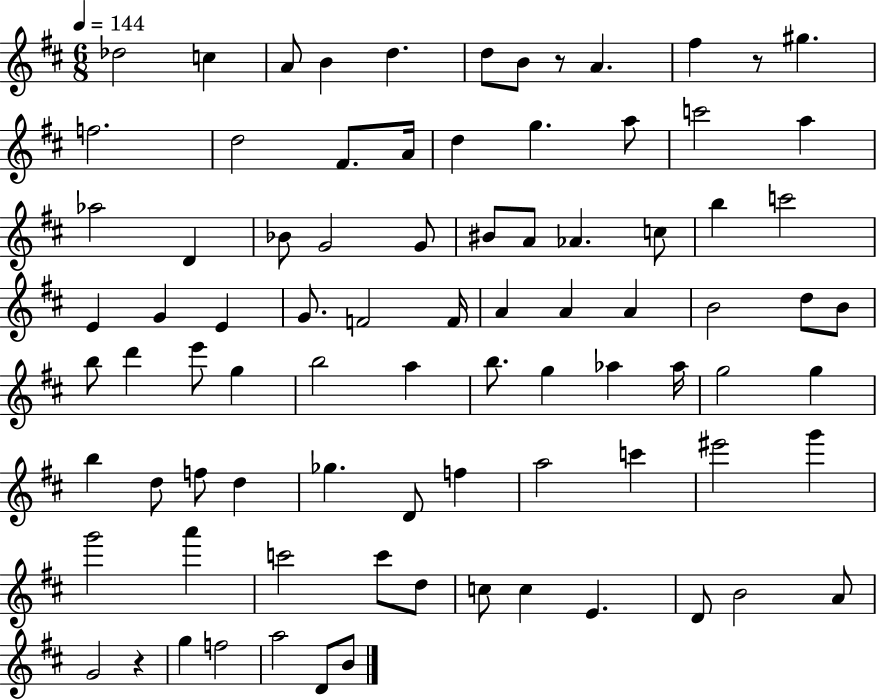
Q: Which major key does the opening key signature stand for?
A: D major